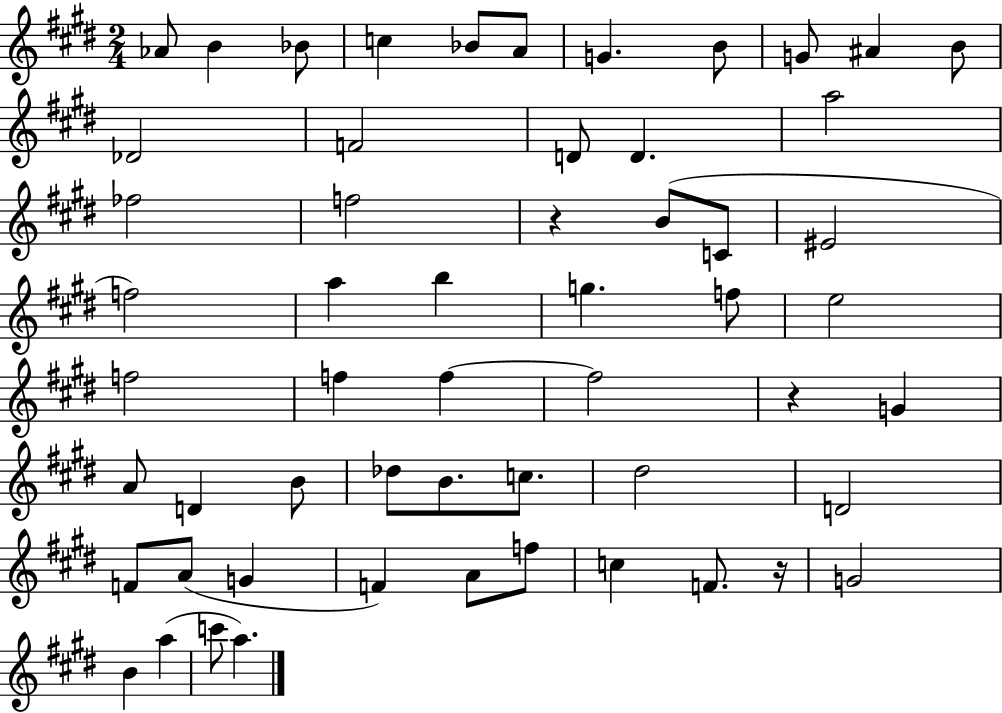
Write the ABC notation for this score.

X:1
T:
M:2/4
L:1/8
K:E
_A B2 _B | =c2 _B A | =G3 B | =G ^A2 B |
_D4 | =F4 | =D =D3 | a4 |
_f4 | =f4 | z2 (B =C | ^E4 |
=f4) | a2 b2 | =g3 =f | e4 |
=f4 | =f2 =f2- | =f4 | z2 =G2 |
A =D2 B | _d B3/2 =c3/2 | d4 | =D4 |
=F (A =G2 | =F2) A =f | =c2 =F3/2 z/2 | =G4 |
B2 (a2 | =c' a3) |]